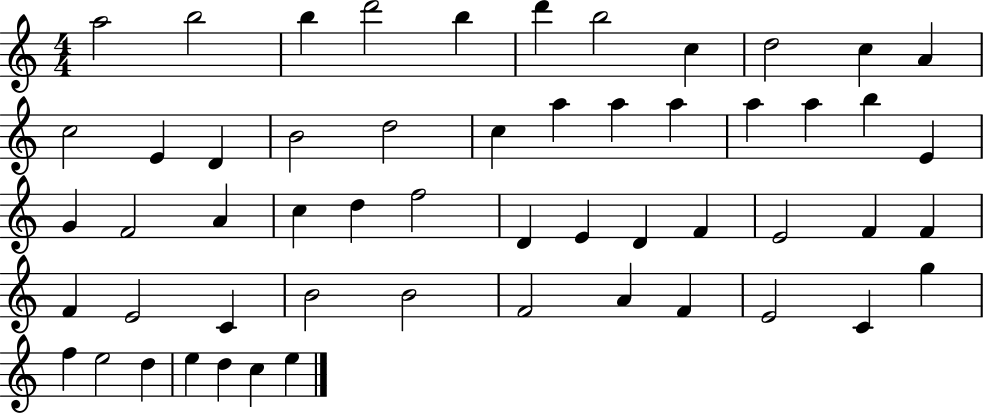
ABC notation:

X:1
T:
M:4/4
L:1/8
K:C
a4 b4 | b2 d'4 b2 | d'2 b4 c2 | d4 c2 A2 |
c4 E2 D2 | B4 d4 | c2 a2 a2 a2 | a2 a2 b2 E2 |
G2 F4 A2 | c2 d2 f4 | D2 E2 D2 F2 | E4 F2 F2 |
F2 E4 C2 | B4 B4 | F4 A2 F2 | E4 C2 g2 |
f2 e4 d2 | e2 d2 c2 e2 |]